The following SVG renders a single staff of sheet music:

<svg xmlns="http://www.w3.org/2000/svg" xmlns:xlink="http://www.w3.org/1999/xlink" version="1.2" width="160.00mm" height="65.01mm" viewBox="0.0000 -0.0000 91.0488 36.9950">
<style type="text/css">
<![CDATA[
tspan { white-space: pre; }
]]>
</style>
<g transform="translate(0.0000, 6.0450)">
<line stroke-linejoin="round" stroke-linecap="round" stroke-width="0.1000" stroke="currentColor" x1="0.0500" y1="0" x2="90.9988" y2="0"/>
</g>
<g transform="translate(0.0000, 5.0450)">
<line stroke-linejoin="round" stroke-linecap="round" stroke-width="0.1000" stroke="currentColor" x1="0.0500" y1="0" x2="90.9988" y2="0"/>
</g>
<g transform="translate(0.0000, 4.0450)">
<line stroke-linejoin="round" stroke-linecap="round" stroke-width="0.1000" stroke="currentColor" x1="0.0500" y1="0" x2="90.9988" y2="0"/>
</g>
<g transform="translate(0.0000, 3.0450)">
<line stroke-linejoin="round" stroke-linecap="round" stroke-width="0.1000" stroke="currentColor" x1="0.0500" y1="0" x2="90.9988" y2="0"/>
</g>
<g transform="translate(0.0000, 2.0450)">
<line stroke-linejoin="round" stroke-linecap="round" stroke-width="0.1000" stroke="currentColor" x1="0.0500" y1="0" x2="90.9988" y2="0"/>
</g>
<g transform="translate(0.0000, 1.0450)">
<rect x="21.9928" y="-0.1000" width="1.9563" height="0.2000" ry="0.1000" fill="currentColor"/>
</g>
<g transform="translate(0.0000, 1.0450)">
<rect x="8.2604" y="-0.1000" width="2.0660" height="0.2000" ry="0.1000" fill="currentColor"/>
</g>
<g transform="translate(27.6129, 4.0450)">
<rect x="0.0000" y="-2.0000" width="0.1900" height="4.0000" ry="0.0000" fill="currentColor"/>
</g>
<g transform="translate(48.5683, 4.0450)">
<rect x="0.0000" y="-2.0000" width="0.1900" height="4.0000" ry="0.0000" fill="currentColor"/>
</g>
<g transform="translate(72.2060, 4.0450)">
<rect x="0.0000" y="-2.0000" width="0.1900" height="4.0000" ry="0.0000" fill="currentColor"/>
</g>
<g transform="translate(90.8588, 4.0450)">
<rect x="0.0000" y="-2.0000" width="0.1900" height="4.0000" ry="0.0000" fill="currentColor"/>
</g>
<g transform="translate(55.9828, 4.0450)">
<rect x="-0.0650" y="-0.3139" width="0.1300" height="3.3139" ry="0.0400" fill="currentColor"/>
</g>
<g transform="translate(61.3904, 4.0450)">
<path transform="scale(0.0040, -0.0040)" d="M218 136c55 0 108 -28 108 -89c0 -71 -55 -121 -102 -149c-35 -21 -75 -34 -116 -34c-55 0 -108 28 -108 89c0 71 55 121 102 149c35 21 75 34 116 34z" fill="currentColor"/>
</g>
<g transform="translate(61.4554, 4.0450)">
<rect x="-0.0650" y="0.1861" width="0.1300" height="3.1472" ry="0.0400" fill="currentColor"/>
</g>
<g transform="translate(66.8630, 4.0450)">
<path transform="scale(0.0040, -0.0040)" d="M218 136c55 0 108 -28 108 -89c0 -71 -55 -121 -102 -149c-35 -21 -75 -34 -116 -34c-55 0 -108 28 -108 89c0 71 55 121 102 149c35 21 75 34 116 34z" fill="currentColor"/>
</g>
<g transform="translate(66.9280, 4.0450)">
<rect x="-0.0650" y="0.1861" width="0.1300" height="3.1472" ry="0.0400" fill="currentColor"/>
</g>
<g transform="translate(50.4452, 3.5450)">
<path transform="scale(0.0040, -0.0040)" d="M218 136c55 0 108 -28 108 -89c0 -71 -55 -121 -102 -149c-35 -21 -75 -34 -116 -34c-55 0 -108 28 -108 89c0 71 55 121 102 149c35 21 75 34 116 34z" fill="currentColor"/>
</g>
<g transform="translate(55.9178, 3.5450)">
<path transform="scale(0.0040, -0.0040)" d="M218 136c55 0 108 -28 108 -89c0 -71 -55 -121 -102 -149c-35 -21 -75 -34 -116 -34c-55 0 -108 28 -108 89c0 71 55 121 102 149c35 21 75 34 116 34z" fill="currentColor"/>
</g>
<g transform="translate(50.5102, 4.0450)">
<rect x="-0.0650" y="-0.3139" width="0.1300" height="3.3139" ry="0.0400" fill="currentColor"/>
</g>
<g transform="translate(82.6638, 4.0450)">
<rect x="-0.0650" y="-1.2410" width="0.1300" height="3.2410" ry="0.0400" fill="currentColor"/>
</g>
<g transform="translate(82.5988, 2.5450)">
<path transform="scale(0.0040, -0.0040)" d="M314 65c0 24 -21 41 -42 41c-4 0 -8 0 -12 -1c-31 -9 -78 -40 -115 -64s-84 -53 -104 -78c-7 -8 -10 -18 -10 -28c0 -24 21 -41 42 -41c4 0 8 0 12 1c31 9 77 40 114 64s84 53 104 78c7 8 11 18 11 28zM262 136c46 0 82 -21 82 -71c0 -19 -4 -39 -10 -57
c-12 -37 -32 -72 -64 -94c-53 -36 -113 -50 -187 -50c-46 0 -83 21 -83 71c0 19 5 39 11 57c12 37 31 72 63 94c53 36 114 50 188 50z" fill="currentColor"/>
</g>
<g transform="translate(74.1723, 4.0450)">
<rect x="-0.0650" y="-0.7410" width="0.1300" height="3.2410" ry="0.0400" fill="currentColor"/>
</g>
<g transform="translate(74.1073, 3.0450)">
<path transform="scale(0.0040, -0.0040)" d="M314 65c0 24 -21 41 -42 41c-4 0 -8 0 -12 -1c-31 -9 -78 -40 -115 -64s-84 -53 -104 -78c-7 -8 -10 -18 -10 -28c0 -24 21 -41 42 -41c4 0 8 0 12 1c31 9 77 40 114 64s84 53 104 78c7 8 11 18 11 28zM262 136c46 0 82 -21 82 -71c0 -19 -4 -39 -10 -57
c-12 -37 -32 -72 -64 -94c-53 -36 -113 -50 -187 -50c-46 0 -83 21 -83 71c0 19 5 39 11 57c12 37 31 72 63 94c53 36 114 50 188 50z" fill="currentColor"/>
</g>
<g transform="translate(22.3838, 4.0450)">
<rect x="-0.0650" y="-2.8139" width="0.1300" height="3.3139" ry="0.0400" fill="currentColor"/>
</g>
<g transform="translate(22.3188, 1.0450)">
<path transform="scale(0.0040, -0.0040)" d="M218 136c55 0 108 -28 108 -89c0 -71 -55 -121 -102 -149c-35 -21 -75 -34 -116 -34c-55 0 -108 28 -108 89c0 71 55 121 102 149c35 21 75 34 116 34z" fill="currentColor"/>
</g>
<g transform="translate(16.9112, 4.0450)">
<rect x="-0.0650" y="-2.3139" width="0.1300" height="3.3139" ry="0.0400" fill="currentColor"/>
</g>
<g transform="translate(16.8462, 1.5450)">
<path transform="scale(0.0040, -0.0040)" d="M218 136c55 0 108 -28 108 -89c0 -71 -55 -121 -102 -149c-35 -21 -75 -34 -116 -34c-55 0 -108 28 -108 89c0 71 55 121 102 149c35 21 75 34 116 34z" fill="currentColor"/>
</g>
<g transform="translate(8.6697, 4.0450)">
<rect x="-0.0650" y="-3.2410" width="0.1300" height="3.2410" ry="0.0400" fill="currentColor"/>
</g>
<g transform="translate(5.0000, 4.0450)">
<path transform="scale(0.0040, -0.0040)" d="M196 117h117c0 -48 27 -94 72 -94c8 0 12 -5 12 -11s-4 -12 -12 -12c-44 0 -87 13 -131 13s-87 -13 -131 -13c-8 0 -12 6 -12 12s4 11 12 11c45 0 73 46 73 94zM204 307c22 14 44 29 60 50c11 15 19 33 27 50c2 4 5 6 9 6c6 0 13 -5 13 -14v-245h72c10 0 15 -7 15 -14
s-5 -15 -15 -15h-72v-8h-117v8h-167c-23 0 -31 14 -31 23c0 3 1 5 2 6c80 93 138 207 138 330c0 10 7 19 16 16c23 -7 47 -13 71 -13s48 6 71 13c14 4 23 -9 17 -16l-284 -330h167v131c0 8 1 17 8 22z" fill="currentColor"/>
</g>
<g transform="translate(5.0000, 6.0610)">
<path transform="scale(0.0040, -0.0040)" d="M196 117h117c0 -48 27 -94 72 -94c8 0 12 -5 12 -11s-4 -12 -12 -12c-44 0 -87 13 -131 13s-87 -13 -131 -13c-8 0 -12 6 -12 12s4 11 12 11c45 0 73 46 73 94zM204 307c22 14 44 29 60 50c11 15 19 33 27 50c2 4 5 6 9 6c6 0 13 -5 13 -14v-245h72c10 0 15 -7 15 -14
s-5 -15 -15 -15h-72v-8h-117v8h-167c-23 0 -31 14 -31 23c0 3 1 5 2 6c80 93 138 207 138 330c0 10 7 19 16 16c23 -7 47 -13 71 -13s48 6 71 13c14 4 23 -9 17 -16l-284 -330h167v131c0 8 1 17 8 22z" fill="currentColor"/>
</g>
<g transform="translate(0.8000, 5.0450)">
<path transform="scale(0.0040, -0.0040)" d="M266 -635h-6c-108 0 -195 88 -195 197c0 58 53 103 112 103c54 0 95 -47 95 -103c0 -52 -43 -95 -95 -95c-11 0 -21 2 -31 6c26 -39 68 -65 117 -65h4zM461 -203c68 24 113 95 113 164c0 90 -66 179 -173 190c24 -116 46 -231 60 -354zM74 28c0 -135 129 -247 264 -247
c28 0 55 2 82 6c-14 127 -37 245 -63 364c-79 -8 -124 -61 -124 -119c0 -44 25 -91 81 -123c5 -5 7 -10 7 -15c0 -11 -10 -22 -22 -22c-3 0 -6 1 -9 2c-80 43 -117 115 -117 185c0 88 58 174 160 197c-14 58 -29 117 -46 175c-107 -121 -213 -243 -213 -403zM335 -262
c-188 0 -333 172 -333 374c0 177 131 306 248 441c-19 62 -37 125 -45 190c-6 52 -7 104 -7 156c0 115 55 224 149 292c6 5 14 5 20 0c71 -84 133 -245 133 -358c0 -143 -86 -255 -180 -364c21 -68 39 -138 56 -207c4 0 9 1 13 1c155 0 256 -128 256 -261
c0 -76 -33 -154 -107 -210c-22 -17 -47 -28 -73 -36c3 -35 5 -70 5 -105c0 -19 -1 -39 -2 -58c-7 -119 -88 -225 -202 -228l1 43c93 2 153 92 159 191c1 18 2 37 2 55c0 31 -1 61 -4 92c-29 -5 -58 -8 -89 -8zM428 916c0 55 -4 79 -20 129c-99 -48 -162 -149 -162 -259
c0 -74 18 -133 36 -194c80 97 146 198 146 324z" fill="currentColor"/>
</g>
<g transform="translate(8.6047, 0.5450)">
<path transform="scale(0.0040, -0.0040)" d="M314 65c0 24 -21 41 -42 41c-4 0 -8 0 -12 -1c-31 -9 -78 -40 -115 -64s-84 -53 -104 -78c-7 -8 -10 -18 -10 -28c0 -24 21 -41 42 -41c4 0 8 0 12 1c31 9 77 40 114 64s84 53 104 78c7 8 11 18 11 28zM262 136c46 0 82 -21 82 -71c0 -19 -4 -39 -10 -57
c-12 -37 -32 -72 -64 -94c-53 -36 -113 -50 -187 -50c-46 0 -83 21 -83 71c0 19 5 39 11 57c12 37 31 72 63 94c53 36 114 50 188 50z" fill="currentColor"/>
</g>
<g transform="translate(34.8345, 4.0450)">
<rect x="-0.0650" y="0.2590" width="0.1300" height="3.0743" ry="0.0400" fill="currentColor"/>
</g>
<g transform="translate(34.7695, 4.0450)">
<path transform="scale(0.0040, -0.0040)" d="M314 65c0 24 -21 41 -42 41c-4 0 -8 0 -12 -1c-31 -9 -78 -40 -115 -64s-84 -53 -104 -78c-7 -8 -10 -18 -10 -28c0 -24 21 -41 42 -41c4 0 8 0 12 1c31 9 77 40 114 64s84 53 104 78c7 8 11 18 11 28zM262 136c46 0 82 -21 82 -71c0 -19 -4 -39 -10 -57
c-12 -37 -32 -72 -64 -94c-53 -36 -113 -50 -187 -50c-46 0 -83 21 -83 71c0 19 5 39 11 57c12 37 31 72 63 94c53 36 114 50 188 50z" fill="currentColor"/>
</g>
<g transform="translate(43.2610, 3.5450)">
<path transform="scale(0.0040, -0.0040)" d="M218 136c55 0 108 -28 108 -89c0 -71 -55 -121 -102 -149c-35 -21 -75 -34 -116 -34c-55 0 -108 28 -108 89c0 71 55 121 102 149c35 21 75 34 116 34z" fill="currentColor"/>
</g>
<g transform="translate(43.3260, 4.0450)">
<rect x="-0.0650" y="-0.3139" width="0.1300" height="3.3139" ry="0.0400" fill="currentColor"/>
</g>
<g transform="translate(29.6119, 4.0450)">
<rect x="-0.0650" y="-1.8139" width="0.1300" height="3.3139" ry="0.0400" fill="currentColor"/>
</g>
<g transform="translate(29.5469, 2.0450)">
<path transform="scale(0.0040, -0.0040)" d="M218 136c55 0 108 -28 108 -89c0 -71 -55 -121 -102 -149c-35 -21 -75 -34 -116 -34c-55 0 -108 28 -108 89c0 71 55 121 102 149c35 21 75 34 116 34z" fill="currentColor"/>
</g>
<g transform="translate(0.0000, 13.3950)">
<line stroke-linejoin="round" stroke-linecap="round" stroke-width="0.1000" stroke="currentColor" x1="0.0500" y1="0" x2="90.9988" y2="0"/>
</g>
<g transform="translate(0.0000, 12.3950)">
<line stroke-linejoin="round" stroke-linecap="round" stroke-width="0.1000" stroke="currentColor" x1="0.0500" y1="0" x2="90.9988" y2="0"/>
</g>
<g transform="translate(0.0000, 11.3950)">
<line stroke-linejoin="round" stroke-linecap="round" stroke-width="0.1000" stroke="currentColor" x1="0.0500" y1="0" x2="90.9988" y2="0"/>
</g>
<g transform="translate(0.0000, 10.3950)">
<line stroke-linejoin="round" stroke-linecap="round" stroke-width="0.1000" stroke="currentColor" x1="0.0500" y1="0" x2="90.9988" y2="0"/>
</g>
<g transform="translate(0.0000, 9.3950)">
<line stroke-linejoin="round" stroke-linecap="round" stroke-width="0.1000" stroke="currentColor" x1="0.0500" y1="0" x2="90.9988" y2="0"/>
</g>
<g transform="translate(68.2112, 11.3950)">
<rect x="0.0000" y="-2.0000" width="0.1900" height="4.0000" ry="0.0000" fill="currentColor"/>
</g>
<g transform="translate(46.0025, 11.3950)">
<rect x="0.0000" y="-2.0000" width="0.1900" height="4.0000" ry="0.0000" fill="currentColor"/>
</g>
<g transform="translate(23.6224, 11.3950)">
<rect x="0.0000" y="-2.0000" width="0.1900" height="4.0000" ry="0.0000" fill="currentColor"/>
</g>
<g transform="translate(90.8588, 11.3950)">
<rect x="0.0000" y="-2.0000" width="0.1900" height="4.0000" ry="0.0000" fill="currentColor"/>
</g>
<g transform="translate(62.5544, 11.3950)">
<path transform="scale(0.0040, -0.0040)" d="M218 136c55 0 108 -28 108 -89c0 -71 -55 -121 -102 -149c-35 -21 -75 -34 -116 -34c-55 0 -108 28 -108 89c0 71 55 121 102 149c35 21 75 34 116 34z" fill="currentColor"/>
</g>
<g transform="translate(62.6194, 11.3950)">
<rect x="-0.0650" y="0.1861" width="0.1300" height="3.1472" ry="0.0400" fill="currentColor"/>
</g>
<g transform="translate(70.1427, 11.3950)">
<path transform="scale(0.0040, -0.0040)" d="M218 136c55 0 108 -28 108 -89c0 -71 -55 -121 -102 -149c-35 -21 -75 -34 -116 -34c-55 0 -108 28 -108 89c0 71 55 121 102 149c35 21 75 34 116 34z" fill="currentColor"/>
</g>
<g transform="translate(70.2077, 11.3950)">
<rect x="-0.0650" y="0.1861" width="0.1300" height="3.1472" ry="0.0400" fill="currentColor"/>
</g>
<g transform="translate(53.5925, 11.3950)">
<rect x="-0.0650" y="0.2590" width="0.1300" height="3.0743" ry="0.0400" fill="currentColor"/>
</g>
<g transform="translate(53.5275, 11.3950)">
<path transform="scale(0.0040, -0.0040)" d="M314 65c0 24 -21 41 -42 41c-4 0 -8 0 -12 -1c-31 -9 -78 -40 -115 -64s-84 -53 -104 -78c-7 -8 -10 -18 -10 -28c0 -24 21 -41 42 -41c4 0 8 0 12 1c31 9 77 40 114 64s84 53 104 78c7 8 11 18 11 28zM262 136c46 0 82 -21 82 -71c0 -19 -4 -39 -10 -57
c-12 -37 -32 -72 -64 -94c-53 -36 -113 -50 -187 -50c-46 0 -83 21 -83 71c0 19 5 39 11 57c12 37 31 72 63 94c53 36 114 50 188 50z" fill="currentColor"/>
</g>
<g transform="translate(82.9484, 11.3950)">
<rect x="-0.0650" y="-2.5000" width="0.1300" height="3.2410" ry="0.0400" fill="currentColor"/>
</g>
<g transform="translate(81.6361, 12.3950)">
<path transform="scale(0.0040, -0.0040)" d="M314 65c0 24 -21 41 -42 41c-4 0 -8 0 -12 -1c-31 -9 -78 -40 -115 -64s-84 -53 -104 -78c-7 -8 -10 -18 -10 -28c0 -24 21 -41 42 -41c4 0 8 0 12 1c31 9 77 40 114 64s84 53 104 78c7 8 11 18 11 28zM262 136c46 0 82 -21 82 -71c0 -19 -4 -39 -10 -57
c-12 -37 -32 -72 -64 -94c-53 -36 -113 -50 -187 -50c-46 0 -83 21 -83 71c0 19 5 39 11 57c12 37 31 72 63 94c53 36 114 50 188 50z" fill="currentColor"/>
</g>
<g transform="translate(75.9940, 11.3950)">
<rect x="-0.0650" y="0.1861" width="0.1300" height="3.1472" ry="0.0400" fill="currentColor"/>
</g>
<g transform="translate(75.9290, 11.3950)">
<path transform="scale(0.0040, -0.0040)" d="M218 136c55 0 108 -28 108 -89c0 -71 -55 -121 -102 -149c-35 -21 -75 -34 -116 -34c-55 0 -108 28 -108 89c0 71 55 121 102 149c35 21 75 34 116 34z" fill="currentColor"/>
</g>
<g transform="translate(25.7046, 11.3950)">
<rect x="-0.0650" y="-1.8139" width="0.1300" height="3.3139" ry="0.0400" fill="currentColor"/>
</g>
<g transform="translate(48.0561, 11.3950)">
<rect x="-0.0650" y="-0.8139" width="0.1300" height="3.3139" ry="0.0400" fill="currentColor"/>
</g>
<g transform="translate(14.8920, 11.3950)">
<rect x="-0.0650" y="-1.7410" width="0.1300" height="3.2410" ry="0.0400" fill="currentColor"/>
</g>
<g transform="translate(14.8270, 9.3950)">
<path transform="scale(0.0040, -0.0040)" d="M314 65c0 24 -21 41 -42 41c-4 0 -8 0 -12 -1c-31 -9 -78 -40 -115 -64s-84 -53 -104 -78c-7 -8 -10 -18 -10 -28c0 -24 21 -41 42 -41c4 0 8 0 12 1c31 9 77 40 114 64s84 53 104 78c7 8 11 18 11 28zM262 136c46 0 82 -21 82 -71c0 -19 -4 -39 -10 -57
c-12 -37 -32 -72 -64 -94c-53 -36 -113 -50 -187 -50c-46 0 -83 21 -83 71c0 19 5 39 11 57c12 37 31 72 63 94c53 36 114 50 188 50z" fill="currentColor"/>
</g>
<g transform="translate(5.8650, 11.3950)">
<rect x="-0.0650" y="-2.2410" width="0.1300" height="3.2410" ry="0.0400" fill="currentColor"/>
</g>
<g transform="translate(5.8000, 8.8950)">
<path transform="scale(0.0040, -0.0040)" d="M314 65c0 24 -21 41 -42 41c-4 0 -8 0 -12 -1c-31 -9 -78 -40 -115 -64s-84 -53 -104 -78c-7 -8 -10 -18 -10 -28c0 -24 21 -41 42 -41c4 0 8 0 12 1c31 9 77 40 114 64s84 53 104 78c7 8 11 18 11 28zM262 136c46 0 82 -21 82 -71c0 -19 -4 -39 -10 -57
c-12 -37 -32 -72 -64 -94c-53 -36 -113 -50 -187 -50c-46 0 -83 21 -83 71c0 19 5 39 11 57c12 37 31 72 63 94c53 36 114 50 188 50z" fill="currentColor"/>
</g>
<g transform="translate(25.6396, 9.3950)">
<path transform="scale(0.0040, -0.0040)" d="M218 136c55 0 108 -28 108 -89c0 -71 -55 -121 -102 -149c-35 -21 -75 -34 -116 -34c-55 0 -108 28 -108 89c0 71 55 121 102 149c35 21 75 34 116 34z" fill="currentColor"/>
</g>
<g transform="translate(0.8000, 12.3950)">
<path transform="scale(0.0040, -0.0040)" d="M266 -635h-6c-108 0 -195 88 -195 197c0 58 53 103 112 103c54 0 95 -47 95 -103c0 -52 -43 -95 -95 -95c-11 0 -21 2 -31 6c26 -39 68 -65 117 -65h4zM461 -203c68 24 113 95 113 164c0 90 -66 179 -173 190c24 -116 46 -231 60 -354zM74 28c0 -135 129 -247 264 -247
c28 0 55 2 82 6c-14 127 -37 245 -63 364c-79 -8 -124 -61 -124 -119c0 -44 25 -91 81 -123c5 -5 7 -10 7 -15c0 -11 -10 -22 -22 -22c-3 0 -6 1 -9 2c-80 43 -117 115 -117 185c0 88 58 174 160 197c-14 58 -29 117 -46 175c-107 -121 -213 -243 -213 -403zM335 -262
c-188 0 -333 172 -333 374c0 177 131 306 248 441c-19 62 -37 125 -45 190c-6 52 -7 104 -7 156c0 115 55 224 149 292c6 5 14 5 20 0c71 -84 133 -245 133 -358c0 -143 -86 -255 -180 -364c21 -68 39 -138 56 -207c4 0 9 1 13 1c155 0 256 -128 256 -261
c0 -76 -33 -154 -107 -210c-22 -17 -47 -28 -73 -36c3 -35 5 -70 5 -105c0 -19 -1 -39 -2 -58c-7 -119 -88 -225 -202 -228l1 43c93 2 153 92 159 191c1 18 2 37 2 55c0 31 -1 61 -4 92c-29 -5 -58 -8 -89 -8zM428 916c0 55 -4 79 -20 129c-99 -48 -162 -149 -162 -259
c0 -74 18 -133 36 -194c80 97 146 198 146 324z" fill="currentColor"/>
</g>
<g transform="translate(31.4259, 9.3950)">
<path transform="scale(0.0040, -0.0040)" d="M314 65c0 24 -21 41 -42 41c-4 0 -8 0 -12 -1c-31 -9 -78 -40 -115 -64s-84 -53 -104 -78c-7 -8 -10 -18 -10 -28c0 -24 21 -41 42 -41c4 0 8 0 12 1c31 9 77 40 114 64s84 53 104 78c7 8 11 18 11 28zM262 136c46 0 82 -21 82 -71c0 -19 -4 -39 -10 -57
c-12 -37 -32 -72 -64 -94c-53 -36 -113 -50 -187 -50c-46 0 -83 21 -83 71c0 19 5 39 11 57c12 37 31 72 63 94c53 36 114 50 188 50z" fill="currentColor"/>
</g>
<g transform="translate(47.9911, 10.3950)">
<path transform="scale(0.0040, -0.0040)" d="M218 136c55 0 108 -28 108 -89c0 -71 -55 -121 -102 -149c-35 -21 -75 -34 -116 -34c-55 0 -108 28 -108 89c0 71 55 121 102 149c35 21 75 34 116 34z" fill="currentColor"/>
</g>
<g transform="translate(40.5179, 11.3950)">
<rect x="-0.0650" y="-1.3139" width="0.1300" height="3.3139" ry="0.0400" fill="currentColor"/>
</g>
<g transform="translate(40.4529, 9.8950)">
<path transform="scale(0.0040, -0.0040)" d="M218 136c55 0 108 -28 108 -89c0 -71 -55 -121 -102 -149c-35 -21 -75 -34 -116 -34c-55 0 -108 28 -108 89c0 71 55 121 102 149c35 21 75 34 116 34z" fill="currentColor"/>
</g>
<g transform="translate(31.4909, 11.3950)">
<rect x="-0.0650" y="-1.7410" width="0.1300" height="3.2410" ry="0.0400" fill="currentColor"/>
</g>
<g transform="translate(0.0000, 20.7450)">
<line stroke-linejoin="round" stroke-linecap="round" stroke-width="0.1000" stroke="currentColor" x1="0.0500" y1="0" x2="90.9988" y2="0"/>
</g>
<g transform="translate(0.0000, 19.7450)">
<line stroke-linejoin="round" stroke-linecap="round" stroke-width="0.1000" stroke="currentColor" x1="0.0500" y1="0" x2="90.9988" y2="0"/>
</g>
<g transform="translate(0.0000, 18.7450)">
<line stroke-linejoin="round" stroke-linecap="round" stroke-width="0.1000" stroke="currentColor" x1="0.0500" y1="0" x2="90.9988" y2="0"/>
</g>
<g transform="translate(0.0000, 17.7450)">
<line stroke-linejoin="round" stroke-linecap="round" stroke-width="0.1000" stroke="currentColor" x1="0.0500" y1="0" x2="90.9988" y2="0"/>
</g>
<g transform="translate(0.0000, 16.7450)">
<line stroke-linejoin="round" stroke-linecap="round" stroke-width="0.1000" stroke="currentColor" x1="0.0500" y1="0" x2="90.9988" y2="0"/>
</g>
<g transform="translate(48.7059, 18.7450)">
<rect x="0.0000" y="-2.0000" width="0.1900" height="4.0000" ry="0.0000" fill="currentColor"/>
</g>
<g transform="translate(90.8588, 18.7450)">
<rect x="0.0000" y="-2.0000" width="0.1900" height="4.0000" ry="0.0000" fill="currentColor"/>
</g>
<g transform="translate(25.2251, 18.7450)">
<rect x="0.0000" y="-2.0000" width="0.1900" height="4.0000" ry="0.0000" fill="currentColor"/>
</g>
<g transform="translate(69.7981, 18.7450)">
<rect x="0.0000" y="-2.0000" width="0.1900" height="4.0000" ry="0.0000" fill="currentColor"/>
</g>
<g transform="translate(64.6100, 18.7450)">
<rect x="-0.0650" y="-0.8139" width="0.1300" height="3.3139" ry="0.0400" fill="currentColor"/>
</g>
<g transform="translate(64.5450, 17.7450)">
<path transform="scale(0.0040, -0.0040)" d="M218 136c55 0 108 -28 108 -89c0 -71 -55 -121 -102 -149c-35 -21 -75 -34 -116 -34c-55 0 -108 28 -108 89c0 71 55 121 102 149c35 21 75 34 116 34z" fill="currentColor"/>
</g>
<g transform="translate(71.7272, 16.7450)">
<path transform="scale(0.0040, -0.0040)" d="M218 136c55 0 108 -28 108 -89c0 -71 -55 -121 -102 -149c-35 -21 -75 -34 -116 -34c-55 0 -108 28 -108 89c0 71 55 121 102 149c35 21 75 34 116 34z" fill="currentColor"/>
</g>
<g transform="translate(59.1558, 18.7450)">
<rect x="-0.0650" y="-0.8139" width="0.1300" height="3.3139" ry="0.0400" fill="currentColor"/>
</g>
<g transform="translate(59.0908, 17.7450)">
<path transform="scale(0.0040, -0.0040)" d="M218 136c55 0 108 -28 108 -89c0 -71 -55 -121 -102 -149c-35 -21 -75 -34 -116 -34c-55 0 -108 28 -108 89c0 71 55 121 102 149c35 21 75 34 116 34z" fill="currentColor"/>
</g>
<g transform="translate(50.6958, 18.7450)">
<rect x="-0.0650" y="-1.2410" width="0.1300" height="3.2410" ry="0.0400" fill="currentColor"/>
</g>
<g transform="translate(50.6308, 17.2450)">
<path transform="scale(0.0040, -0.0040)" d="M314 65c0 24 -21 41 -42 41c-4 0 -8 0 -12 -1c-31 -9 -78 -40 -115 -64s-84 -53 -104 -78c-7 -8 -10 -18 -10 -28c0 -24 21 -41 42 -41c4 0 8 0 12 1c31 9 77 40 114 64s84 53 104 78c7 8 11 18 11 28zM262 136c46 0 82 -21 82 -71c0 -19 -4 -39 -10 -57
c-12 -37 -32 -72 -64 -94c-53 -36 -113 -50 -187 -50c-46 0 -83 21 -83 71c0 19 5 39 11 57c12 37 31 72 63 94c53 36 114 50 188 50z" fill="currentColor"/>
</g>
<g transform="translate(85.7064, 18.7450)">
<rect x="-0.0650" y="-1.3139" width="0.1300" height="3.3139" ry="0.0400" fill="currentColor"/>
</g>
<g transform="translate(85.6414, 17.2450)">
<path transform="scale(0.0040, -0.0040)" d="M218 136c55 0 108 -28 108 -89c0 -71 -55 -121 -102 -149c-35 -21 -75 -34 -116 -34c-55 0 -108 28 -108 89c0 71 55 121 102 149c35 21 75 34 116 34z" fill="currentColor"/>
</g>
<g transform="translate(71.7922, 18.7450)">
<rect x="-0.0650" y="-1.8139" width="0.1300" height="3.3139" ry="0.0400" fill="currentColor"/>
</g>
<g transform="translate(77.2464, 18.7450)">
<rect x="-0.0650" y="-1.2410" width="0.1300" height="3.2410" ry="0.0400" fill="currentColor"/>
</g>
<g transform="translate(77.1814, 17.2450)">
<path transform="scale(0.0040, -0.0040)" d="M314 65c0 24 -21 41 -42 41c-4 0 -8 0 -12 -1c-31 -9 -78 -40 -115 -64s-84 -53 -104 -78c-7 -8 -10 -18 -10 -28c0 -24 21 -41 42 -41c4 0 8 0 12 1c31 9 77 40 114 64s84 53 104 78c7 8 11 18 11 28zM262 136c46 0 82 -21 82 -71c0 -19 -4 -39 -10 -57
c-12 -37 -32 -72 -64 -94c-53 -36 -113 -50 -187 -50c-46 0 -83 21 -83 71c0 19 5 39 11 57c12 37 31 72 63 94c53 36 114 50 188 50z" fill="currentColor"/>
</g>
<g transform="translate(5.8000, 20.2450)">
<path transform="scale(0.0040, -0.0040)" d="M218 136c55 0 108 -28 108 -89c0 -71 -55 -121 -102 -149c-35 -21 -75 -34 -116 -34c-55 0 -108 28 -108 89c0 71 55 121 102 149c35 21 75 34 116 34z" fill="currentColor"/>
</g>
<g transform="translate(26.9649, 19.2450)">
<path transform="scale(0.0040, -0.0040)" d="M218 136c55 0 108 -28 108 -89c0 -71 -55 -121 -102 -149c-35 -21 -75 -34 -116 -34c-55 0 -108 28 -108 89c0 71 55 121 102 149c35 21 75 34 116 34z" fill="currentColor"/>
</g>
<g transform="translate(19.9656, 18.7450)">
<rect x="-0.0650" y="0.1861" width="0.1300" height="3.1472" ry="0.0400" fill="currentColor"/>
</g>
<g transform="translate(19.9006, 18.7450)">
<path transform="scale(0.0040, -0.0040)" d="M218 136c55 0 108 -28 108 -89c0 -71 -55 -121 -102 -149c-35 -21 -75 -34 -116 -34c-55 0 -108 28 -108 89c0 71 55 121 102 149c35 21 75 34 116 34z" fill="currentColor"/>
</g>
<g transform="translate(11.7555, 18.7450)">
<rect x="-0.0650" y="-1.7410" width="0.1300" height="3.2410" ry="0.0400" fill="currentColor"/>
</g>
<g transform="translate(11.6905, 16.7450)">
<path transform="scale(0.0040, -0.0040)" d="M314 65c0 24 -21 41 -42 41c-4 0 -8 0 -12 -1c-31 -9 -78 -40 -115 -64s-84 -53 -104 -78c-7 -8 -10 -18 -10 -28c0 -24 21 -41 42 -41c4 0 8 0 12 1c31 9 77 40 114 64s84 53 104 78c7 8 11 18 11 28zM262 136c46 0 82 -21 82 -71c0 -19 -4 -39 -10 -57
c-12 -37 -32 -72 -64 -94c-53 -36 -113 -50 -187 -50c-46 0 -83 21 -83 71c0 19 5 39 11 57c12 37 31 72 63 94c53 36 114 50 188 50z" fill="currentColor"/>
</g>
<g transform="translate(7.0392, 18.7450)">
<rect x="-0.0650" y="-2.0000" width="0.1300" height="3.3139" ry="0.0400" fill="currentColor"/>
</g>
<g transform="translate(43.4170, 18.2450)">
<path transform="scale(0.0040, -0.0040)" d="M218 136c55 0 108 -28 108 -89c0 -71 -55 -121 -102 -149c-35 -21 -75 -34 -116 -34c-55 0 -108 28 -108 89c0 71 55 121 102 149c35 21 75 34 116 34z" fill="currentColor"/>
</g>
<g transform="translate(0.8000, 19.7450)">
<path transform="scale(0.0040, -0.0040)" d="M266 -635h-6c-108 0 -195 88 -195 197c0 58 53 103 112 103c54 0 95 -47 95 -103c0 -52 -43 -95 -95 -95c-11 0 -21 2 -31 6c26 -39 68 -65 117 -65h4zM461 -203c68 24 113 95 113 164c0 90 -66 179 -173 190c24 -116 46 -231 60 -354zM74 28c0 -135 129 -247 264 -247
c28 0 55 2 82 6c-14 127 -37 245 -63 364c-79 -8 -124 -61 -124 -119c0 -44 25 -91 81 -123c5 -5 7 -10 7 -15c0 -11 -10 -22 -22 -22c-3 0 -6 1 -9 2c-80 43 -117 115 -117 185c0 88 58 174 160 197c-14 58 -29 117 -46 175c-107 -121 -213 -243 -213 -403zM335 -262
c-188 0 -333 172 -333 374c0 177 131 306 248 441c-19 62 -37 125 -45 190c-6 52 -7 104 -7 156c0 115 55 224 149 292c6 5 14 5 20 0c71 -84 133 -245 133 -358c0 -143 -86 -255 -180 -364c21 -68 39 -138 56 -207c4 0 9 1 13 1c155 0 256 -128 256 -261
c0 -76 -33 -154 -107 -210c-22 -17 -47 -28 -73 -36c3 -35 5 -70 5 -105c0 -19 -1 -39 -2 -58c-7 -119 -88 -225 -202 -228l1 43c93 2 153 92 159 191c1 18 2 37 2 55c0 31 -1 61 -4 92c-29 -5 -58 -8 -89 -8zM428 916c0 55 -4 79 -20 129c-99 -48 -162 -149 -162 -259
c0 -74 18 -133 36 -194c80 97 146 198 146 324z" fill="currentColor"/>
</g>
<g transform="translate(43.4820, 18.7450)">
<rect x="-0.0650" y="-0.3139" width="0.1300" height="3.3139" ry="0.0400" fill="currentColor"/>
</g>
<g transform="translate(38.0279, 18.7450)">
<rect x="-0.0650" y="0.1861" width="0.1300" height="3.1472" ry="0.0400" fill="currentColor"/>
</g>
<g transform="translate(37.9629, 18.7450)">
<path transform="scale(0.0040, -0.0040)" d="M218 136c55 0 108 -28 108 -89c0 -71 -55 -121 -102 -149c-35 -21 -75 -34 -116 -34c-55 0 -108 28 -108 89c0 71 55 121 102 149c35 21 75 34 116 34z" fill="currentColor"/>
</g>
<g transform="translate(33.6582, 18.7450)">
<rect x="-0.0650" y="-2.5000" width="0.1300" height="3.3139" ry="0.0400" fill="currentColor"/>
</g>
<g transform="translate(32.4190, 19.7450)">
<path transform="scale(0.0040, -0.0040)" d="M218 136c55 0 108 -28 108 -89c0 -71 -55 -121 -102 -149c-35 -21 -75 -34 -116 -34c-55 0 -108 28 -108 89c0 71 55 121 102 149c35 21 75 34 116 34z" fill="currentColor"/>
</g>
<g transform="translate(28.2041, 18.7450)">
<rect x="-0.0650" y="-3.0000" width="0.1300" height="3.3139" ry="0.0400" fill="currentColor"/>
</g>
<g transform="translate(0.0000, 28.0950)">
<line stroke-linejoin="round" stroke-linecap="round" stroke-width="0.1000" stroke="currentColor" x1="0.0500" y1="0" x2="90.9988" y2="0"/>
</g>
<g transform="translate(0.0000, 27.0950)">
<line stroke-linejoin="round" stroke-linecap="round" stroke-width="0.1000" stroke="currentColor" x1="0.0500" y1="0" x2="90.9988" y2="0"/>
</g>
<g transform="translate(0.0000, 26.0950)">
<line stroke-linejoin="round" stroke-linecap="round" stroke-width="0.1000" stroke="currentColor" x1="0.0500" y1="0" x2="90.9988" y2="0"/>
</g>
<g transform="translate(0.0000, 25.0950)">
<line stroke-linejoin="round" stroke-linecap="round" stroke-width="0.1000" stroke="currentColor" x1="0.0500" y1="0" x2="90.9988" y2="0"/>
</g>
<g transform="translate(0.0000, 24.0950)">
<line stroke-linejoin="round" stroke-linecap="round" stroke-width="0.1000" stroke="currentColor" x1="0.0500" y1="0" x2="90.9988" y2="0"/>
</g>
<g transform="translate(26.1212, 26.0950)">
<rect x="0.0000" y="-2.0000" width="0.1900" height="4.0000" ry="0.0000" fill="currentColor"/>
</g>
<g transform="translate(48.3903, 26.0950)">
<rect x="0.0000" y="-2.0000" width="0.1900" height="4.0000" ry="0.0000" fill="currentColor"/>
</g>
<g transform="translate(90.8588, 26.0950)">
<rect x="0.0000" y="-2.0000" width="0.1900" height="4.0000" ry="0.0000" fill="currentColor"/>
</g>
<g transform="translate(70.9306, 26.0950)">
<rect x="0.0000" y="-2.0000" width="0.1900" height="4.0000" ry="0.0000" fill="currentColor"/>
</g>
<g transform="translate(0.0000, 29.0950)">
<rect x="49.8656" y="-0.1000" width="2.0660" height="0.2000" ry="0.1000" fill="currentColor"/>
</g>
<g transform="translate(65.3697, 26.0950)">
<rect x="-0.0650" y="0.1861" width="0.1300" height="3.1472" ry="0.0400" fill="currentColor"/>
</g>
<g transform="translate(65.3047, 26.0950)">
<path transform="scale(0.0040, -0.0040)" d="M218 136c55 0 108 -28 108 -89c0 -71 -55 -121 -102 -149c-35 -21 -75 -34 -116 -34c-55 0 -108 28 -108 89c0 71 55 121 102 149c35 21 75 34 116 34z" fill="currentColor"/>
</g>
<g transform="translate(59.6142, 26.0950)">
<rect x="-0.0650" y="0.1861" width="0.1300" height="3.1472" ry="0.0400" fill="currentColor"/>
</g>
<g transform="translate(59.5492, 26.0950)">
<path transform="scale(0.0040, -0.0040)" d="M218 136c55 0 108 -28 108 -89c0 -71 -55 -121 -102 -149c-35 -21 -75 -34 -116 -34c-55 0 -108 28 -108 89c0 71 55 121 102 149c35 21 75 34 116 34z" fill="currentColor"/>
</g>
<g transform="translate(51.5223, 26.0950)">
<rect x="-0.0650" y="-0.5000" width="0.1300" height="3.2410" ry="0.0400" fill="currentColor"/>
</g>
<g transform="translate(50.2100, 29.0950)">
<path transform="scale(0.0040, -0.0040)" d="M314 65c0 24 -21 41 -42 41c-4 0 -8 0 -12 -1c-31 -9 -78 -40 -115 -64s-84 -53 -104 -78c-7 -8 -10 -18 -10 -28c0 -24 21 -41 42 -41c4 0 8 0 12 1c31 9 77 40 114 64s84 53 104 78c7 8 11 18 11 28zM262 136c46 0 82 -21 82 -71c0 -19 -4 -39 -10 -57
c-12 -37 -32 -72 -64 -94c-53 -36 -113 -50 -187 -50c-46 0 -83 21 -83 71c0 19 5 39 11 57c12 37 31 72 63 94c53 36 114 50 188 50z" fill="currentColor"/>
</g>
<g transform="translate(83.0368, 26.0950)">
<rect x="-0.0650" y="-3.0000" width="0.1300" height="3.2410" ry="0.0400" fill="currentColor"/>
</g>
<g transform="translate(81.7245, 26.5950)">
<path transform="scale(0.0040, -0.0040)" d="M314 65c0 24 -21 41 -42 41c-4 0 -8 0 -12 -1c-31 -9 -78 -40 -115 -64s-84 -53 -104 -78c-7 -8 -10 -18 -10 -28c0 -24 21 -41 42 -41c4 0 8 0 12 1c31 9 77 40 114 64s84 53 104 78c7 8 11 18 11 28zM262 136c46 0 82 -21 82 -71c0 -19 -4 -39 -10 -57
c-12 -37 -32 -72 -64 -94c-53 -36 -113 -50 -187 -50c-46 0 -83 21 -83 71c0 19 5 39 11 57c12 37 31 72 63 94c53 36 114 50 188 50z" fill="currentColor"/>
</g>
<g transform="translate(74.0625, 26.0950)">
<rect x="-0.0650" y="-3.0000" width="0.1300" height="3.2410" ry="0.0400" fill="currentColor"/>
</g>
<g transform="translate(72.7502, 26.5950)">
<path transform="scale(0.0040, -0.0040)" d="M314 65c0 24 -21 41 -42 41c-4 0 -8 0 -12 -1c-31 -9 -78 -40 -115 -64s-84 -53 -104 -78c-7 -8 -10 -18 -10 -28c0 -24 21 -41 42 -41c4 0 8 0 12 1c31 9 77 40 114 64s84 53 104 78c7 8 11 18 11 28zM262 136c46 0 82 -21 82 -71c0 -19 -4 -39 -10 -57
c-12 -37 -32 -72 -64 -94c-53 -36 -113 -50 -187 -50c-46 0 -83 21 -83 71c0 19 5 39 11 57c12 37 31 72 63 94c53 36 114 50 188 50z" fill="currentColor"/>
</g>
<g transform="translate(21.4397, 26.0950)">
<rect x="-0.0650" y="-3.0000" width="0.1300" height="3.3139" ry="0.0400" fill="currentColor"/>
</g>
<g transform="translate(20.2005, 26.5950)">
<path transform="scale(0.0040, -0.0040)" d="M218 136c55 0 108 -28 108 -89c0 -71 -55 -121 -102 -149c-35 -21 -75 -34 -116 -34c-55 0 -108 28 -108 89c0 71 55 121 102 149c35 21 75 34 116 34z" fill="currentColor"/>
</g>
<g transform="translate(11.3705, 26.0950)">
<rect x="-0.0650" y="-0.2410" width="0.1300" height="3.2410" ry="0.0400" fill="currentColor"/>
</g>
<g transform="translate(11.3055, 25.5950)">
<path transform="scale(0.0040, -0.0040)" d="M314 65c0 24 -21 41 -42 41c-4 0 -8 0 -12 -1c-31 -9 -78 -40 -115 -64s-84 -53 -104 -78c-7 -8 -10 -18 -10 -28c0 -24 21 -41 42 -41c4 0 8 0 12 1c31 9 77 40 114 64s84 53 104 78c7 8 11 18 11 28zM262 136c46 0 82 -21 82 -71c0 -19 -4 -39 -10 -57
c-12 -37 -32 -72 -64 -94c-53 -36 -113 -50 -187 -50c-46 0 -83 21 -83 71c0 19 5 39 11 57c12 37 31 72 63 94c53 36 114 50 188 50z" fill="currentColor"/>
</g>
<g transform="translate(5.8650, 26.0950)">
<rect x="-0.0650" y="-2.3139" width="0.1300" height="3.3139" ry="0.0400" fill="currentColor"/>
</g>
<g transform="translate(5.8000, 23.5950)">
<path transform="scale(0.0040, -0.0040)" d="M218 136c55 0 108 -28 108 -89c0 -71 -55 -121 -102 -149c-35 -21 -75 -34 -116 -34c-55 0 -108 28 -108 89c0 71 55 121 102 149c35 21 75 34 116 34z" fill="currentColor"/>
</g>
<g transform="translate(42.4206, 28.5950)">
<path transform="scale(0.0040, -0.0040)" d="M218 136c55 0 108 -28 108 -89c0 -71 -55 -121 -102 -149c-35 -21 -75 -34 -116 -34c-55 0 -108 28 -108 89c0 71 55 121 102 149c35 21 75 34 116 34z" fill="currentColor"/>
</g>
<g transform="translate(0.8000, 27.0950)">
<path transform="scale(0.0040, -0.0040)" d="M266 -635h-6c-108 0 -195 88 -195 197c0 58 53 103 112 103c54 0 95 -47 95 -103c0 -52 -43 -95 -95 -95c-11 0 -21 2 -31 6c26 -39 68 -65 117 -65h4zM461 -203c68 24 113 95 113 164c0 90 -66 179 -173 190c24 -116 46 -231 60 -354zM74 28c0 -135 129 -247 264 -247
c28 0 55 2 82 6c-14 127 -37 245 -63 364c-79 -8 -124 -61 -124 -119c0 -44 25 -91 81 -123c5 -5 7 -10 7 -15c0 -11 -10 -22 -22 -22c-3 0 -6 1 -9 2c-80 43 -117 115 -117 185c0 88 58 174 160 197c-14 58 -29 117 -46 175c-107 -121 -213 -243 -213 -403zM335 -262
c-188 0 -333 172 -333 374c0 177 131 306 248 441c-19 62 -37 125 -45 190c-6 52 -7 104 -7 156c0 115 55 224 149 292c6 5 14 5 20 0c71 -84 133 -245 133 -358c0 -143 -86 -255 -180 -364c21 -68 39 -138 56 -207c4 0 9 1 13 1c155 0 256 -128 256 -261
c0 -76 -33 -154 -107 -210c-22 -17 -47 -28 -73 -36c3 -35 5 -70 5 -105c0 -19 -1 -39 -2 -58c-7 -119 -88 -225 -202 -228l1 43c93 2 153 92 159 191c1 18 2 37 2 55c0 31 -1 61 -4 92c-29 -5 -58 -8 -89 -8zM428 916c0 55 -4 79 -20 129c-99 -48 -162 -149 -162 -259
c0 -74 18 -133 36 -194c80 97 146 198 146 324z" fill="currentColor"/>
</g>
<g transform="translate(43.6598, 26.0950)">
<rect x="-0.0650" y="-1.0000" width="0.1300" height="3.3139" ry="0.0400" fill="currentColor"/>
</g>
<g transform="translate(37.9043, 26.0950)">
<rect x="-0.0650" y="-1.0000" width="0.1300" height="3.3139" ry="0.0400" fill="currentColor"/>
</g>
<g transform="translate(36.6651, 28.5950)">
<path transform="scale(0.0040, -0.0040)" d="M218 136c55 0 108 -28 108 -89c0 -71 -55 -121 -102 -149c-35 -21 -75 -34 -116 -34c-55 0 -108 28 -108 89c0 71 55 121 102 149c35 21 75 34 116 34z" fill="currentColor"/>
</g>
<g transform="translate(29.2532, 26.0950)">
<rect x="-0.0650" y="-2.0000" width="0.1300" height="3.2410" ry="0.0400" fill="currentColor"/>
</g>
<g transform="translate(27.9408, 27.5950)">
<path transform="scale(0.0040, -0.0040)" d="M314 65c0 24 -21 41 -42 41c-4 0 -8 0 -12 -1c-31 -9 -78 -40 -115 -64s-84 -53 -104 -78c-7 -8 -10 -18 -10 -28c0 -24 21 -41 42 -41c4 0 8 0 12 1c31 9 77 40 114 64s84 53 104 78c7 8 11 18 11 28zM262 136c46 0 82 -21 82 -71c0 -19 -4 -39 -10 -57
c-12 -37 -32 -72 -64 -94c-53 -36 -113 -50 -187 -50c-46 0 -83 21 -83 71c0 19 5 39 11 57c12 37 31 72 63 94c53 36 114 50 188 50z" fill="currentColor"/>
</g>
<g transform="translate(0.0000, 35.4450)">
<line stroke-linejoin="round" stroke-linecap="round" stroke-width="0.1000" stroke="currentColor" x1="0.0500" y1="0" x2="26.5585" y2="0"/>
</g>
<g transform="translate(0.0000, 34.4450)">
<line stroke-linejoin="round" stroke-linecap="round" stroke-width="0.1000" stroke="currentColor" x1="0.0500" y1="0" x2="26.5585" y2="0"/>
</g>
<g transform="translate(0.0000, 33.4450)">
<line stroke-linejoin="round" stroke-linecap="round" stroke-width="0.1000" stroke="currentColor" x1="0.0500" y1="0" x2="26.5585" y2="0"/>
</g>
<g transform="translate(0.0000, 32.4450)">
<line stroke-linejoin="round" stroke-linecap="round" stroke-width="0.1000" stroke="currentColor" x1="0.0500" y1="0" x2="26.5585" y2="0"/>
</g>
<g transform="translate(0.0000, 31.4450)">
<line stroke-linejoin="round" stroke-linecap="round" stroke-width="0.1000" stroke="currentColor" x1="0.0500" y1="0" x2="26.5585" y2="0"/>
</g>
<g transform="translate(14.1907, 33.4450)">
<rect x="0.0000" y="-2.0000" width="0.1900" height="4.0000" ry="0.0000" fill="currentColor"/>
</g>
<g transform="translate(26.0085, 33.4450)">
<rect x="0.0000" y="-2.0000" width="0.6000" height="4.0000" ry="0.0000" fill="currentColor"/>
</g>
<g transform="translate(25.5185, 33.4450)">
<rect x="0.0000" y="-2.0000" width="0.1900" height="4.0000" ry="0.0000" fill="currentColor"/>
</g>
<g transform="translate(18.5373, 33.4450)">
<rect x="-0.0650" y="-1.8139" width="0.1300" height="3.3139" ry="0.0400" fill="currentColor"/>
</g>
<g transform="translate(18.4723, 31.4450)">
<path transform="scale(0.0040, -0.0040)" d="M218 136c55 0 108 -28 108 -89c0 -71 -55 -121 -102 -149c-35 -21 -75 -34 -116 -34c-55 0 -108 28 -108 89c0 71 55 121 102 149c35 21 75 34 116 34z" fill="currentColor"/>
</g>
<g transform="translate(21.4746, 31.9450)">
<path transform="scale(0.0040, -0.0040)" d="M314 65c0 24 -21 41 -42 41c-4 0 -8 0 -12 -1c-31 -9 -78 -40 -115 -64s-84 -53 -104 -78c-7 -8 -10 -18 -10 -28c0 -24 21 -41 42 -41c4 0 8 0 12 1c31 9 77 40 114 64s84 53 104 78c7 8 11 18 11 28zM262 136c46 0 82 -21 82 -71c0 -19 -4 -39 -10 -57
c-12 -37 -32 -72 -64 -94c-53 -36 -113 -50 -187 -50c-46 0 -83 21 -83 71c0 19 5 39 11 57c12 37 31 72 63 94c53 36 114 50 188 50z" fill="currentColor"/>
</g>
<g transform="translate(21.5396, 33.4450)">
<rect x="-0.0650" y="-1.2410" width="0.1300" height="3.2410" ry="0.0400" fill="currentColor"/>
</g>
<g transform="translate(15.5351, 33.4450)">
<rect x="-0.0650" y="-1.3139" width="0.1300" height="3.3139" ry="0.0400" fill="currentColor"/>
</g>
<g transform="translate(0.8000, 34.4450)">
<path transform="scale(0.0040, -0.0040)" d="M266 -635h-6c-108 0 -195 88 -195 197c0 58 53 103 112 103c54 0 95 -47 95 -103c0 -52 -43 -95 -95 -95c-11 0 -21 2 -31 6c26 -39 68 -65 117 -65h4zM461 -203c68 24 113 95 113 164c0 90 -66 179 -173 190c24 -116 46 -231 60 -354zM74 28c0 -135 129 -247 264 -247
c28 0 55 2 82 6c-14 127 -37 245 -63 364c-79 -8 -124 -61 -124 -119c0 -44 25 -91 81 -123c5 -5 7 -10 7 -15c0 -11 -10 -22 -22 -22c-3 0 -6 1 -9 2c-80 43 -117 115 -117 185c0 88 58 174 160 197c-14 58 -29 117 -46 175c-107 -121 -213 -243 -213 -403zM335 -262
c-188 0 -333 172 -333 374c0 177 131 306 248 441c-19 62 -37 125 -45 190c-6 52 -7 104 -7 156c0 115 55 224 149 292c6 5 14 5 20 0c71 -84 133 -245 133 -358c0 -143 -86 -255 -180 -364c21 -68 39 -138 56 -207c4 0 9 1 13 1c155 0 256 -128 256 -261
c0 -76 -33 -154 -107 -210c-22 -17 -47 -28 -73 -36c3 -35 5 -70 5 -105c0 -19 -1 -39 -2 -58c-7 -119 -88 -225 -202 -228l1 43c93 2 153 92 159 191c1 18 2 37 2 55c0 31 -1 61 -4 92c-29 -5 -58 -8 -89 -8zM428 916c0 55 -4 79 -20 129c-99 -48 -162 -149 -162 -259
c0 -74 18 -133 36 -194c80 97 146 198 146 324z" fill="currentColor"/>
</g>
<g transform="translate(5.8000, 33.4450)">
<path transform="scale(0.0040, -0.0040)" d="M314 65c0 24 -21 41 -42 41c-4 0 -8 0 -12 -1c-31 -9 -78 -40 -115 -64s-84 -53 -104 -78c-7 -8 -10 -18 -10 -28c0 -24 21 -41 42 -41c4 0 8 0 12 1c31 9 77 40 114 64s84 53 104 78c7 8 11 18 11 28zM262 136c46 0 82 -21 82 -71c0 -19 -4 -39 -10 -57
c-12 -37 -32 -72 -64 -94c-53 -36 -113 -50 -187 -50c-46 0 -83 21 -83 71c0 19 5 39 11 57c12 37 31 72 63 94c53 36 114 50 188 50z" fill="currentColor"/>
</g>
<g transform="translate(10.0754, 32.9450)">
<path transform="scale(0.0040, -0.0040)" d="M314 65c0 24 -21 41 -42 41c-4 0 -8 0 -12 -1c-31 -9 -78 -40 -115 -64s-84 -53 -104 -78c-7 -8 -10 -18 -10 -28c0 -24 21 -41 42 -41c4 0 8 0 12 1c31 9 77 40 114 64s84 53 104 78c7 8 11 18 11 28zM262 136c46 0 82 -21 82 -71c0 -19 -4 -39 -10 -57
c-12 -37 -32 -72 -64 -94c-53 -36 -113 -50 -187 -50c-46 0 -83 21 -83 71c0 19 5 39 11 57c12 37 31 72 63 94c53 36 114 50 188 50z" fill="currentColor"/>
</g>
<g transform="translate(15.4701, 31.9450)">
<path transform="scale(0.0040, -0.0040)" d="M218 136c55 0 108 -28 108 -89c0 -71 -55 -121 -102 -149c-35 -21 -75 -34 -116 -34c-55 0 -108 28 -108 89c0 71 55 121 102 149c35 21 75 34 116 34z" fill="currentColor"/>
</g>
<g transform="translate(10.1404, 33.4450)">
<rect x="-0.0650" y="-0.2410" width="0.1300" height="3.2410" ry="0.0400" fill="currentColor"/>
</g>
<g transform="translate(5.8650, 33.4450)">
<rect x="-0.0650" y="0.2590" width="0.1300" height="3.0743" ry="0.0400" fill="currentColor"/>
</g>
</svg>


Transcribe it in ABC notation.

X:1
T:
M:4/4
L:1/8
K:C
b4 g2 a2 | f2 B4 c2 | c2 c2 B2 B2 | d4 e4 |
g4 f4 | f2 f4 e2 | d2 B4 B2 | B2 B2 G4 |
F2 f4 B2 | A2 G2 B2 c2 | e4 d2 d2 | f2 e4 e2 |
g2 c4 A2 | F4 D2 D2 | C4 B2 B2 | A4 A4 |
B4 c4 | e2 f2 e4 |]